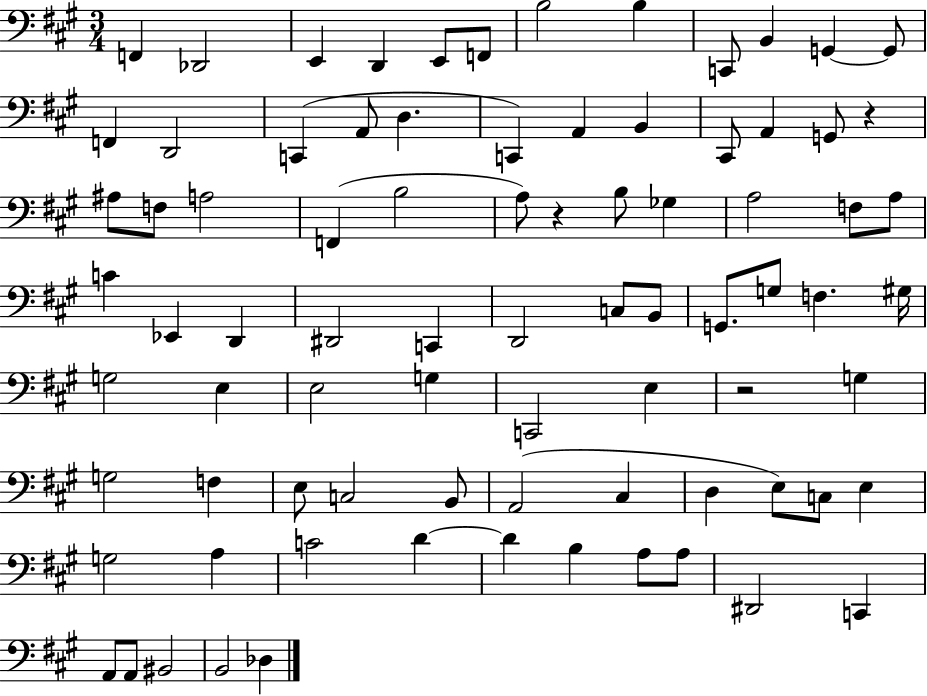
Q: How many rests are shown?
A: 3